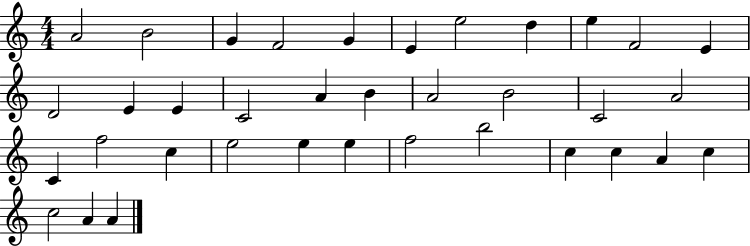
X:1
T:
M:4/4
L:1/8
K:C
A4 B4 | G2 F4 G2 | E2 e4 d2 | e2 F4 E2 |
D4 E2 E2 | C4 A2 B2 | A4 B4 | C4 A4 |
C2 f4 c2 | e4 e2 e2 | f4 b4 | c2 c2 A2 c2 |
c4 A2 A2 |]